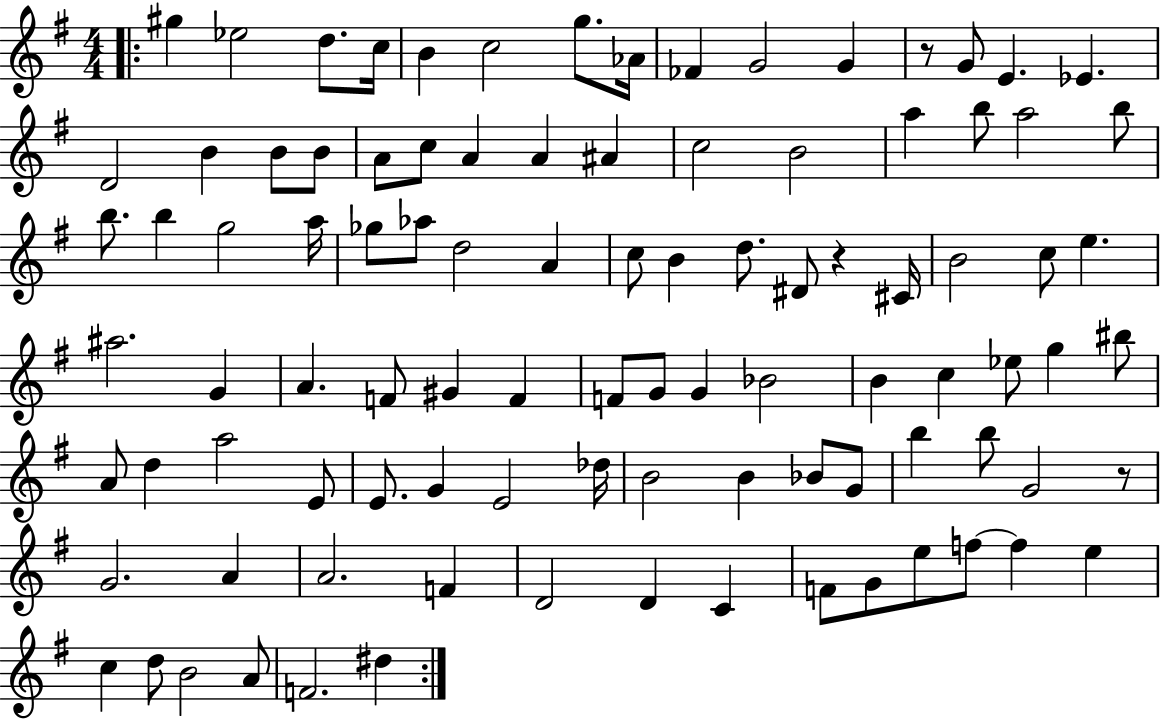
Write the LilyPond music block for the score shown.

{
  \clef treble
  \numericTimeSignature
  \time 4/4
  \key g \major
  \repeat volta 2 { \bar ".|:" gis''4 ees''2 d''8. c''16 | b'4 c''2 g''8. aes'16 | fes'4 g'2 g'4 | r8 g'8 e'4. ees'4. | \break d'2 b'4 b'8 b'8 | a'8 c''8 a'4 a'4 ais'4 | c''2 b'2 | a''4 b''8 a''2 b''8 | \break b''8. b''4 g''2 a''16 | ges''8 aes''8 d''2 a'4 | c''8 b'4 d''8. dis'8 r4 cis'16 | b'2 c''8 e''4. | \break ais''2. g'4 | a'4. f'8 gis'4 f'4 | f'8 g'8 g'4 bes'2 | b'4 c''4 ees''8 g''4 bis''8 | \break a'8 d''4 a''2 e'8 | e'8. g'4 e'2 des''16 | b'2 b'4 bes'8 g'8 | b''4 b''8 g'2 r8 | \break g'2. a'4 | a'2. f'4 | d'2 d'4 c'4 | f'8 g'8 e''8 f''8~ f''4 e''4 | \break c''4 d''8 b'2 a'8 | f'2. dis''4 | }
}